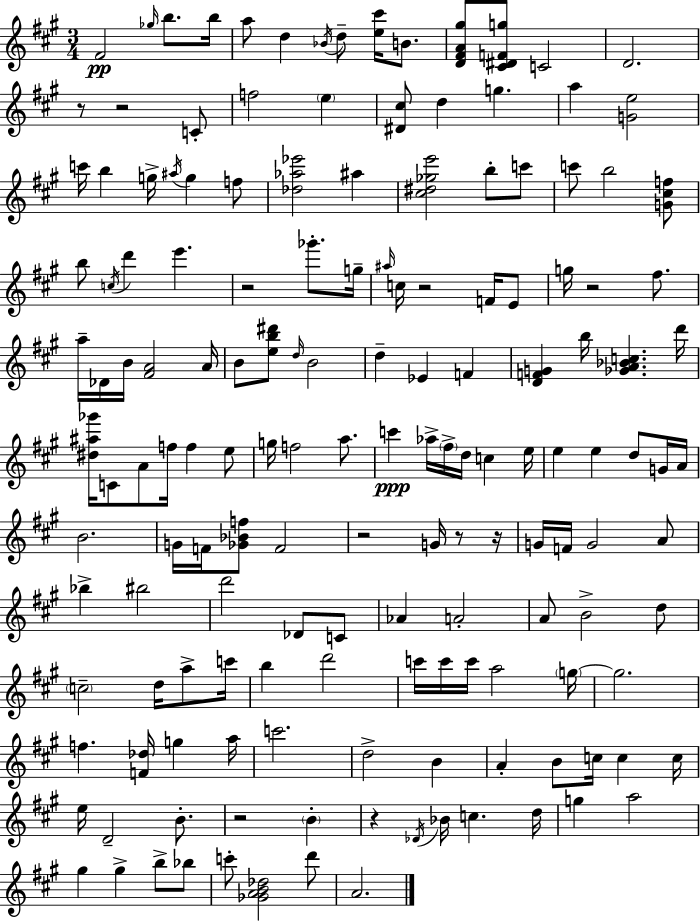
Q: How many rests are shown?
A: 10